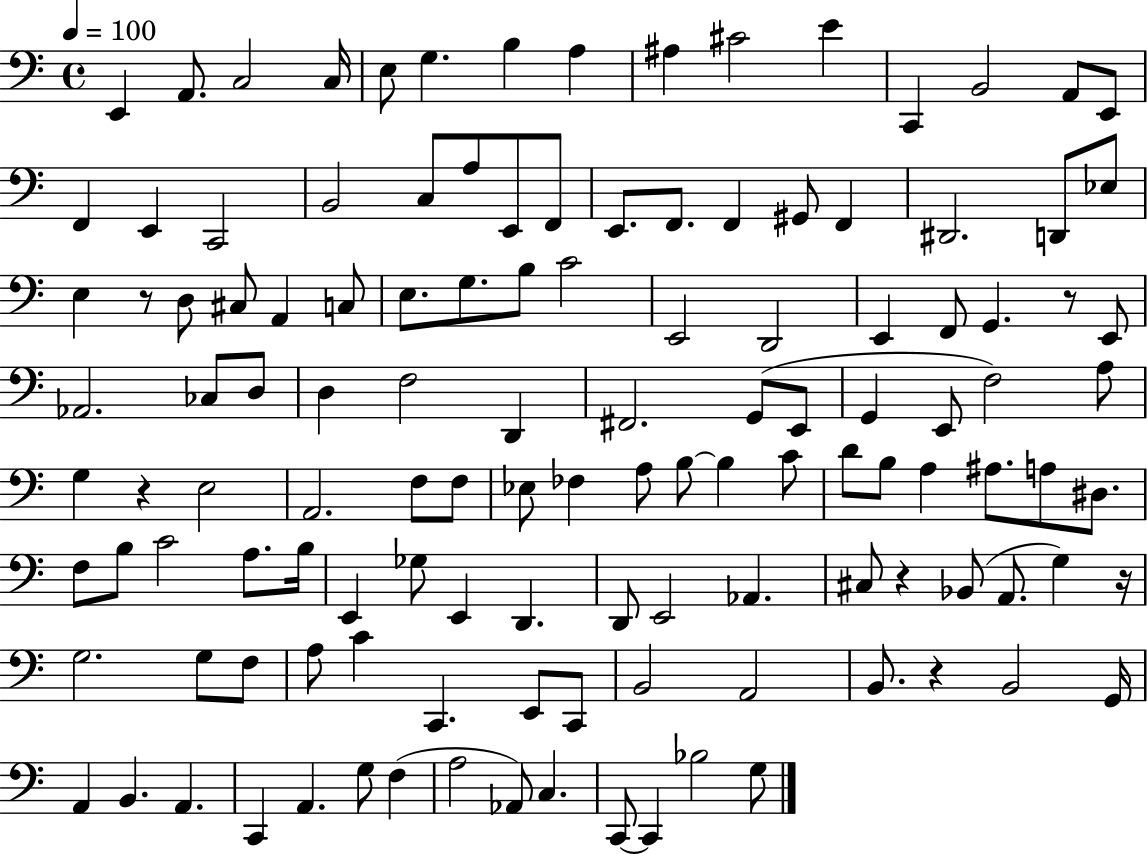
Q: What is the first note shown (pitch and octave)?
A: E2